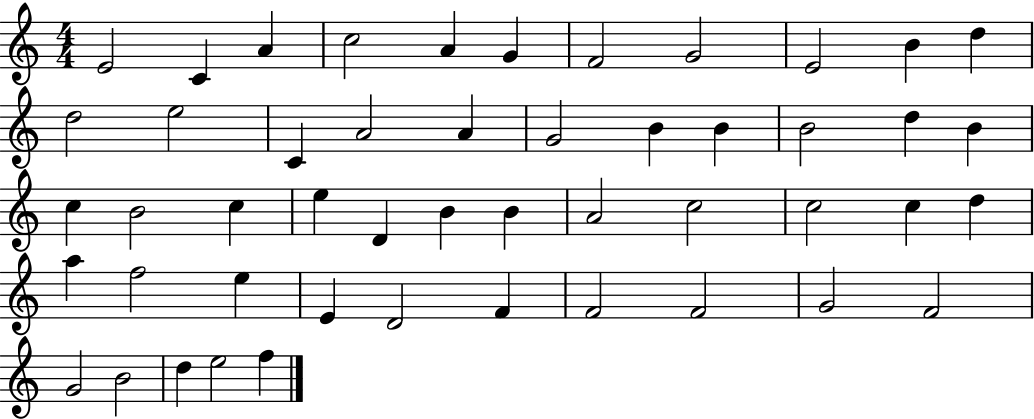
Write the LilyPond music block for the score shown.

{
  \clef treble
  \numericTimeSignature
  \time 4/4
  \key c \major
  e'2 c'4 a'4 | c''2 a'4 g'4 | f'2 g'2 | e'2 b'4 d''4 | \break d''2 e''2 | c'4 a'2 a'4 | g'2 b'4 b'4 | b'2 d''4 b'4 | \break c''4 b'2 c''4 | e''4 d'4 b'4 b'4 | a'2 c''2 | c''2 c''4 d''4 | \break a''4 f''2 e''4 | e'4 d'2 f'4 | f'2 f'2 | g'2 f'2 | \break g'2 b'2 | d''4 e''2 f''4 | \bar "|."
}